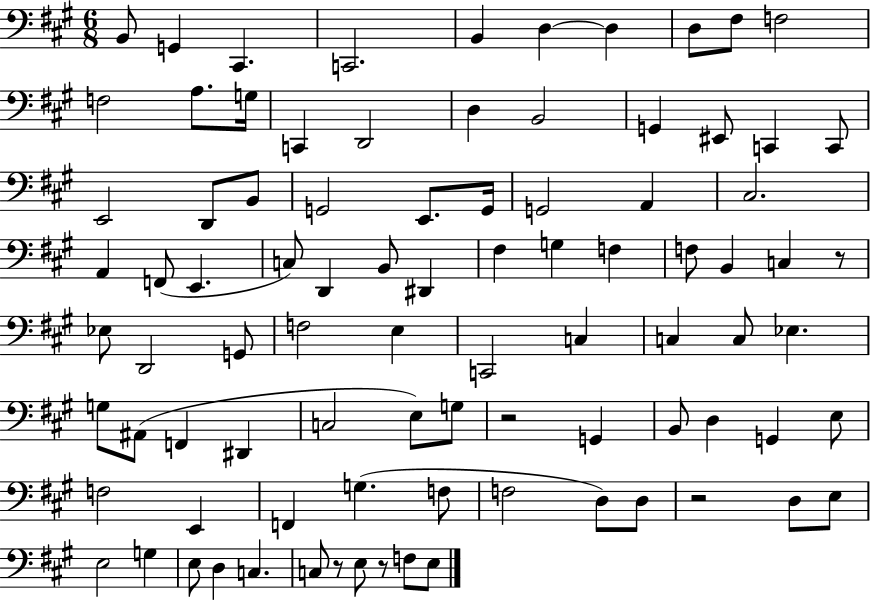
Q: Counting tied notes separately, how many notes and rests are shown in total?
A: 89